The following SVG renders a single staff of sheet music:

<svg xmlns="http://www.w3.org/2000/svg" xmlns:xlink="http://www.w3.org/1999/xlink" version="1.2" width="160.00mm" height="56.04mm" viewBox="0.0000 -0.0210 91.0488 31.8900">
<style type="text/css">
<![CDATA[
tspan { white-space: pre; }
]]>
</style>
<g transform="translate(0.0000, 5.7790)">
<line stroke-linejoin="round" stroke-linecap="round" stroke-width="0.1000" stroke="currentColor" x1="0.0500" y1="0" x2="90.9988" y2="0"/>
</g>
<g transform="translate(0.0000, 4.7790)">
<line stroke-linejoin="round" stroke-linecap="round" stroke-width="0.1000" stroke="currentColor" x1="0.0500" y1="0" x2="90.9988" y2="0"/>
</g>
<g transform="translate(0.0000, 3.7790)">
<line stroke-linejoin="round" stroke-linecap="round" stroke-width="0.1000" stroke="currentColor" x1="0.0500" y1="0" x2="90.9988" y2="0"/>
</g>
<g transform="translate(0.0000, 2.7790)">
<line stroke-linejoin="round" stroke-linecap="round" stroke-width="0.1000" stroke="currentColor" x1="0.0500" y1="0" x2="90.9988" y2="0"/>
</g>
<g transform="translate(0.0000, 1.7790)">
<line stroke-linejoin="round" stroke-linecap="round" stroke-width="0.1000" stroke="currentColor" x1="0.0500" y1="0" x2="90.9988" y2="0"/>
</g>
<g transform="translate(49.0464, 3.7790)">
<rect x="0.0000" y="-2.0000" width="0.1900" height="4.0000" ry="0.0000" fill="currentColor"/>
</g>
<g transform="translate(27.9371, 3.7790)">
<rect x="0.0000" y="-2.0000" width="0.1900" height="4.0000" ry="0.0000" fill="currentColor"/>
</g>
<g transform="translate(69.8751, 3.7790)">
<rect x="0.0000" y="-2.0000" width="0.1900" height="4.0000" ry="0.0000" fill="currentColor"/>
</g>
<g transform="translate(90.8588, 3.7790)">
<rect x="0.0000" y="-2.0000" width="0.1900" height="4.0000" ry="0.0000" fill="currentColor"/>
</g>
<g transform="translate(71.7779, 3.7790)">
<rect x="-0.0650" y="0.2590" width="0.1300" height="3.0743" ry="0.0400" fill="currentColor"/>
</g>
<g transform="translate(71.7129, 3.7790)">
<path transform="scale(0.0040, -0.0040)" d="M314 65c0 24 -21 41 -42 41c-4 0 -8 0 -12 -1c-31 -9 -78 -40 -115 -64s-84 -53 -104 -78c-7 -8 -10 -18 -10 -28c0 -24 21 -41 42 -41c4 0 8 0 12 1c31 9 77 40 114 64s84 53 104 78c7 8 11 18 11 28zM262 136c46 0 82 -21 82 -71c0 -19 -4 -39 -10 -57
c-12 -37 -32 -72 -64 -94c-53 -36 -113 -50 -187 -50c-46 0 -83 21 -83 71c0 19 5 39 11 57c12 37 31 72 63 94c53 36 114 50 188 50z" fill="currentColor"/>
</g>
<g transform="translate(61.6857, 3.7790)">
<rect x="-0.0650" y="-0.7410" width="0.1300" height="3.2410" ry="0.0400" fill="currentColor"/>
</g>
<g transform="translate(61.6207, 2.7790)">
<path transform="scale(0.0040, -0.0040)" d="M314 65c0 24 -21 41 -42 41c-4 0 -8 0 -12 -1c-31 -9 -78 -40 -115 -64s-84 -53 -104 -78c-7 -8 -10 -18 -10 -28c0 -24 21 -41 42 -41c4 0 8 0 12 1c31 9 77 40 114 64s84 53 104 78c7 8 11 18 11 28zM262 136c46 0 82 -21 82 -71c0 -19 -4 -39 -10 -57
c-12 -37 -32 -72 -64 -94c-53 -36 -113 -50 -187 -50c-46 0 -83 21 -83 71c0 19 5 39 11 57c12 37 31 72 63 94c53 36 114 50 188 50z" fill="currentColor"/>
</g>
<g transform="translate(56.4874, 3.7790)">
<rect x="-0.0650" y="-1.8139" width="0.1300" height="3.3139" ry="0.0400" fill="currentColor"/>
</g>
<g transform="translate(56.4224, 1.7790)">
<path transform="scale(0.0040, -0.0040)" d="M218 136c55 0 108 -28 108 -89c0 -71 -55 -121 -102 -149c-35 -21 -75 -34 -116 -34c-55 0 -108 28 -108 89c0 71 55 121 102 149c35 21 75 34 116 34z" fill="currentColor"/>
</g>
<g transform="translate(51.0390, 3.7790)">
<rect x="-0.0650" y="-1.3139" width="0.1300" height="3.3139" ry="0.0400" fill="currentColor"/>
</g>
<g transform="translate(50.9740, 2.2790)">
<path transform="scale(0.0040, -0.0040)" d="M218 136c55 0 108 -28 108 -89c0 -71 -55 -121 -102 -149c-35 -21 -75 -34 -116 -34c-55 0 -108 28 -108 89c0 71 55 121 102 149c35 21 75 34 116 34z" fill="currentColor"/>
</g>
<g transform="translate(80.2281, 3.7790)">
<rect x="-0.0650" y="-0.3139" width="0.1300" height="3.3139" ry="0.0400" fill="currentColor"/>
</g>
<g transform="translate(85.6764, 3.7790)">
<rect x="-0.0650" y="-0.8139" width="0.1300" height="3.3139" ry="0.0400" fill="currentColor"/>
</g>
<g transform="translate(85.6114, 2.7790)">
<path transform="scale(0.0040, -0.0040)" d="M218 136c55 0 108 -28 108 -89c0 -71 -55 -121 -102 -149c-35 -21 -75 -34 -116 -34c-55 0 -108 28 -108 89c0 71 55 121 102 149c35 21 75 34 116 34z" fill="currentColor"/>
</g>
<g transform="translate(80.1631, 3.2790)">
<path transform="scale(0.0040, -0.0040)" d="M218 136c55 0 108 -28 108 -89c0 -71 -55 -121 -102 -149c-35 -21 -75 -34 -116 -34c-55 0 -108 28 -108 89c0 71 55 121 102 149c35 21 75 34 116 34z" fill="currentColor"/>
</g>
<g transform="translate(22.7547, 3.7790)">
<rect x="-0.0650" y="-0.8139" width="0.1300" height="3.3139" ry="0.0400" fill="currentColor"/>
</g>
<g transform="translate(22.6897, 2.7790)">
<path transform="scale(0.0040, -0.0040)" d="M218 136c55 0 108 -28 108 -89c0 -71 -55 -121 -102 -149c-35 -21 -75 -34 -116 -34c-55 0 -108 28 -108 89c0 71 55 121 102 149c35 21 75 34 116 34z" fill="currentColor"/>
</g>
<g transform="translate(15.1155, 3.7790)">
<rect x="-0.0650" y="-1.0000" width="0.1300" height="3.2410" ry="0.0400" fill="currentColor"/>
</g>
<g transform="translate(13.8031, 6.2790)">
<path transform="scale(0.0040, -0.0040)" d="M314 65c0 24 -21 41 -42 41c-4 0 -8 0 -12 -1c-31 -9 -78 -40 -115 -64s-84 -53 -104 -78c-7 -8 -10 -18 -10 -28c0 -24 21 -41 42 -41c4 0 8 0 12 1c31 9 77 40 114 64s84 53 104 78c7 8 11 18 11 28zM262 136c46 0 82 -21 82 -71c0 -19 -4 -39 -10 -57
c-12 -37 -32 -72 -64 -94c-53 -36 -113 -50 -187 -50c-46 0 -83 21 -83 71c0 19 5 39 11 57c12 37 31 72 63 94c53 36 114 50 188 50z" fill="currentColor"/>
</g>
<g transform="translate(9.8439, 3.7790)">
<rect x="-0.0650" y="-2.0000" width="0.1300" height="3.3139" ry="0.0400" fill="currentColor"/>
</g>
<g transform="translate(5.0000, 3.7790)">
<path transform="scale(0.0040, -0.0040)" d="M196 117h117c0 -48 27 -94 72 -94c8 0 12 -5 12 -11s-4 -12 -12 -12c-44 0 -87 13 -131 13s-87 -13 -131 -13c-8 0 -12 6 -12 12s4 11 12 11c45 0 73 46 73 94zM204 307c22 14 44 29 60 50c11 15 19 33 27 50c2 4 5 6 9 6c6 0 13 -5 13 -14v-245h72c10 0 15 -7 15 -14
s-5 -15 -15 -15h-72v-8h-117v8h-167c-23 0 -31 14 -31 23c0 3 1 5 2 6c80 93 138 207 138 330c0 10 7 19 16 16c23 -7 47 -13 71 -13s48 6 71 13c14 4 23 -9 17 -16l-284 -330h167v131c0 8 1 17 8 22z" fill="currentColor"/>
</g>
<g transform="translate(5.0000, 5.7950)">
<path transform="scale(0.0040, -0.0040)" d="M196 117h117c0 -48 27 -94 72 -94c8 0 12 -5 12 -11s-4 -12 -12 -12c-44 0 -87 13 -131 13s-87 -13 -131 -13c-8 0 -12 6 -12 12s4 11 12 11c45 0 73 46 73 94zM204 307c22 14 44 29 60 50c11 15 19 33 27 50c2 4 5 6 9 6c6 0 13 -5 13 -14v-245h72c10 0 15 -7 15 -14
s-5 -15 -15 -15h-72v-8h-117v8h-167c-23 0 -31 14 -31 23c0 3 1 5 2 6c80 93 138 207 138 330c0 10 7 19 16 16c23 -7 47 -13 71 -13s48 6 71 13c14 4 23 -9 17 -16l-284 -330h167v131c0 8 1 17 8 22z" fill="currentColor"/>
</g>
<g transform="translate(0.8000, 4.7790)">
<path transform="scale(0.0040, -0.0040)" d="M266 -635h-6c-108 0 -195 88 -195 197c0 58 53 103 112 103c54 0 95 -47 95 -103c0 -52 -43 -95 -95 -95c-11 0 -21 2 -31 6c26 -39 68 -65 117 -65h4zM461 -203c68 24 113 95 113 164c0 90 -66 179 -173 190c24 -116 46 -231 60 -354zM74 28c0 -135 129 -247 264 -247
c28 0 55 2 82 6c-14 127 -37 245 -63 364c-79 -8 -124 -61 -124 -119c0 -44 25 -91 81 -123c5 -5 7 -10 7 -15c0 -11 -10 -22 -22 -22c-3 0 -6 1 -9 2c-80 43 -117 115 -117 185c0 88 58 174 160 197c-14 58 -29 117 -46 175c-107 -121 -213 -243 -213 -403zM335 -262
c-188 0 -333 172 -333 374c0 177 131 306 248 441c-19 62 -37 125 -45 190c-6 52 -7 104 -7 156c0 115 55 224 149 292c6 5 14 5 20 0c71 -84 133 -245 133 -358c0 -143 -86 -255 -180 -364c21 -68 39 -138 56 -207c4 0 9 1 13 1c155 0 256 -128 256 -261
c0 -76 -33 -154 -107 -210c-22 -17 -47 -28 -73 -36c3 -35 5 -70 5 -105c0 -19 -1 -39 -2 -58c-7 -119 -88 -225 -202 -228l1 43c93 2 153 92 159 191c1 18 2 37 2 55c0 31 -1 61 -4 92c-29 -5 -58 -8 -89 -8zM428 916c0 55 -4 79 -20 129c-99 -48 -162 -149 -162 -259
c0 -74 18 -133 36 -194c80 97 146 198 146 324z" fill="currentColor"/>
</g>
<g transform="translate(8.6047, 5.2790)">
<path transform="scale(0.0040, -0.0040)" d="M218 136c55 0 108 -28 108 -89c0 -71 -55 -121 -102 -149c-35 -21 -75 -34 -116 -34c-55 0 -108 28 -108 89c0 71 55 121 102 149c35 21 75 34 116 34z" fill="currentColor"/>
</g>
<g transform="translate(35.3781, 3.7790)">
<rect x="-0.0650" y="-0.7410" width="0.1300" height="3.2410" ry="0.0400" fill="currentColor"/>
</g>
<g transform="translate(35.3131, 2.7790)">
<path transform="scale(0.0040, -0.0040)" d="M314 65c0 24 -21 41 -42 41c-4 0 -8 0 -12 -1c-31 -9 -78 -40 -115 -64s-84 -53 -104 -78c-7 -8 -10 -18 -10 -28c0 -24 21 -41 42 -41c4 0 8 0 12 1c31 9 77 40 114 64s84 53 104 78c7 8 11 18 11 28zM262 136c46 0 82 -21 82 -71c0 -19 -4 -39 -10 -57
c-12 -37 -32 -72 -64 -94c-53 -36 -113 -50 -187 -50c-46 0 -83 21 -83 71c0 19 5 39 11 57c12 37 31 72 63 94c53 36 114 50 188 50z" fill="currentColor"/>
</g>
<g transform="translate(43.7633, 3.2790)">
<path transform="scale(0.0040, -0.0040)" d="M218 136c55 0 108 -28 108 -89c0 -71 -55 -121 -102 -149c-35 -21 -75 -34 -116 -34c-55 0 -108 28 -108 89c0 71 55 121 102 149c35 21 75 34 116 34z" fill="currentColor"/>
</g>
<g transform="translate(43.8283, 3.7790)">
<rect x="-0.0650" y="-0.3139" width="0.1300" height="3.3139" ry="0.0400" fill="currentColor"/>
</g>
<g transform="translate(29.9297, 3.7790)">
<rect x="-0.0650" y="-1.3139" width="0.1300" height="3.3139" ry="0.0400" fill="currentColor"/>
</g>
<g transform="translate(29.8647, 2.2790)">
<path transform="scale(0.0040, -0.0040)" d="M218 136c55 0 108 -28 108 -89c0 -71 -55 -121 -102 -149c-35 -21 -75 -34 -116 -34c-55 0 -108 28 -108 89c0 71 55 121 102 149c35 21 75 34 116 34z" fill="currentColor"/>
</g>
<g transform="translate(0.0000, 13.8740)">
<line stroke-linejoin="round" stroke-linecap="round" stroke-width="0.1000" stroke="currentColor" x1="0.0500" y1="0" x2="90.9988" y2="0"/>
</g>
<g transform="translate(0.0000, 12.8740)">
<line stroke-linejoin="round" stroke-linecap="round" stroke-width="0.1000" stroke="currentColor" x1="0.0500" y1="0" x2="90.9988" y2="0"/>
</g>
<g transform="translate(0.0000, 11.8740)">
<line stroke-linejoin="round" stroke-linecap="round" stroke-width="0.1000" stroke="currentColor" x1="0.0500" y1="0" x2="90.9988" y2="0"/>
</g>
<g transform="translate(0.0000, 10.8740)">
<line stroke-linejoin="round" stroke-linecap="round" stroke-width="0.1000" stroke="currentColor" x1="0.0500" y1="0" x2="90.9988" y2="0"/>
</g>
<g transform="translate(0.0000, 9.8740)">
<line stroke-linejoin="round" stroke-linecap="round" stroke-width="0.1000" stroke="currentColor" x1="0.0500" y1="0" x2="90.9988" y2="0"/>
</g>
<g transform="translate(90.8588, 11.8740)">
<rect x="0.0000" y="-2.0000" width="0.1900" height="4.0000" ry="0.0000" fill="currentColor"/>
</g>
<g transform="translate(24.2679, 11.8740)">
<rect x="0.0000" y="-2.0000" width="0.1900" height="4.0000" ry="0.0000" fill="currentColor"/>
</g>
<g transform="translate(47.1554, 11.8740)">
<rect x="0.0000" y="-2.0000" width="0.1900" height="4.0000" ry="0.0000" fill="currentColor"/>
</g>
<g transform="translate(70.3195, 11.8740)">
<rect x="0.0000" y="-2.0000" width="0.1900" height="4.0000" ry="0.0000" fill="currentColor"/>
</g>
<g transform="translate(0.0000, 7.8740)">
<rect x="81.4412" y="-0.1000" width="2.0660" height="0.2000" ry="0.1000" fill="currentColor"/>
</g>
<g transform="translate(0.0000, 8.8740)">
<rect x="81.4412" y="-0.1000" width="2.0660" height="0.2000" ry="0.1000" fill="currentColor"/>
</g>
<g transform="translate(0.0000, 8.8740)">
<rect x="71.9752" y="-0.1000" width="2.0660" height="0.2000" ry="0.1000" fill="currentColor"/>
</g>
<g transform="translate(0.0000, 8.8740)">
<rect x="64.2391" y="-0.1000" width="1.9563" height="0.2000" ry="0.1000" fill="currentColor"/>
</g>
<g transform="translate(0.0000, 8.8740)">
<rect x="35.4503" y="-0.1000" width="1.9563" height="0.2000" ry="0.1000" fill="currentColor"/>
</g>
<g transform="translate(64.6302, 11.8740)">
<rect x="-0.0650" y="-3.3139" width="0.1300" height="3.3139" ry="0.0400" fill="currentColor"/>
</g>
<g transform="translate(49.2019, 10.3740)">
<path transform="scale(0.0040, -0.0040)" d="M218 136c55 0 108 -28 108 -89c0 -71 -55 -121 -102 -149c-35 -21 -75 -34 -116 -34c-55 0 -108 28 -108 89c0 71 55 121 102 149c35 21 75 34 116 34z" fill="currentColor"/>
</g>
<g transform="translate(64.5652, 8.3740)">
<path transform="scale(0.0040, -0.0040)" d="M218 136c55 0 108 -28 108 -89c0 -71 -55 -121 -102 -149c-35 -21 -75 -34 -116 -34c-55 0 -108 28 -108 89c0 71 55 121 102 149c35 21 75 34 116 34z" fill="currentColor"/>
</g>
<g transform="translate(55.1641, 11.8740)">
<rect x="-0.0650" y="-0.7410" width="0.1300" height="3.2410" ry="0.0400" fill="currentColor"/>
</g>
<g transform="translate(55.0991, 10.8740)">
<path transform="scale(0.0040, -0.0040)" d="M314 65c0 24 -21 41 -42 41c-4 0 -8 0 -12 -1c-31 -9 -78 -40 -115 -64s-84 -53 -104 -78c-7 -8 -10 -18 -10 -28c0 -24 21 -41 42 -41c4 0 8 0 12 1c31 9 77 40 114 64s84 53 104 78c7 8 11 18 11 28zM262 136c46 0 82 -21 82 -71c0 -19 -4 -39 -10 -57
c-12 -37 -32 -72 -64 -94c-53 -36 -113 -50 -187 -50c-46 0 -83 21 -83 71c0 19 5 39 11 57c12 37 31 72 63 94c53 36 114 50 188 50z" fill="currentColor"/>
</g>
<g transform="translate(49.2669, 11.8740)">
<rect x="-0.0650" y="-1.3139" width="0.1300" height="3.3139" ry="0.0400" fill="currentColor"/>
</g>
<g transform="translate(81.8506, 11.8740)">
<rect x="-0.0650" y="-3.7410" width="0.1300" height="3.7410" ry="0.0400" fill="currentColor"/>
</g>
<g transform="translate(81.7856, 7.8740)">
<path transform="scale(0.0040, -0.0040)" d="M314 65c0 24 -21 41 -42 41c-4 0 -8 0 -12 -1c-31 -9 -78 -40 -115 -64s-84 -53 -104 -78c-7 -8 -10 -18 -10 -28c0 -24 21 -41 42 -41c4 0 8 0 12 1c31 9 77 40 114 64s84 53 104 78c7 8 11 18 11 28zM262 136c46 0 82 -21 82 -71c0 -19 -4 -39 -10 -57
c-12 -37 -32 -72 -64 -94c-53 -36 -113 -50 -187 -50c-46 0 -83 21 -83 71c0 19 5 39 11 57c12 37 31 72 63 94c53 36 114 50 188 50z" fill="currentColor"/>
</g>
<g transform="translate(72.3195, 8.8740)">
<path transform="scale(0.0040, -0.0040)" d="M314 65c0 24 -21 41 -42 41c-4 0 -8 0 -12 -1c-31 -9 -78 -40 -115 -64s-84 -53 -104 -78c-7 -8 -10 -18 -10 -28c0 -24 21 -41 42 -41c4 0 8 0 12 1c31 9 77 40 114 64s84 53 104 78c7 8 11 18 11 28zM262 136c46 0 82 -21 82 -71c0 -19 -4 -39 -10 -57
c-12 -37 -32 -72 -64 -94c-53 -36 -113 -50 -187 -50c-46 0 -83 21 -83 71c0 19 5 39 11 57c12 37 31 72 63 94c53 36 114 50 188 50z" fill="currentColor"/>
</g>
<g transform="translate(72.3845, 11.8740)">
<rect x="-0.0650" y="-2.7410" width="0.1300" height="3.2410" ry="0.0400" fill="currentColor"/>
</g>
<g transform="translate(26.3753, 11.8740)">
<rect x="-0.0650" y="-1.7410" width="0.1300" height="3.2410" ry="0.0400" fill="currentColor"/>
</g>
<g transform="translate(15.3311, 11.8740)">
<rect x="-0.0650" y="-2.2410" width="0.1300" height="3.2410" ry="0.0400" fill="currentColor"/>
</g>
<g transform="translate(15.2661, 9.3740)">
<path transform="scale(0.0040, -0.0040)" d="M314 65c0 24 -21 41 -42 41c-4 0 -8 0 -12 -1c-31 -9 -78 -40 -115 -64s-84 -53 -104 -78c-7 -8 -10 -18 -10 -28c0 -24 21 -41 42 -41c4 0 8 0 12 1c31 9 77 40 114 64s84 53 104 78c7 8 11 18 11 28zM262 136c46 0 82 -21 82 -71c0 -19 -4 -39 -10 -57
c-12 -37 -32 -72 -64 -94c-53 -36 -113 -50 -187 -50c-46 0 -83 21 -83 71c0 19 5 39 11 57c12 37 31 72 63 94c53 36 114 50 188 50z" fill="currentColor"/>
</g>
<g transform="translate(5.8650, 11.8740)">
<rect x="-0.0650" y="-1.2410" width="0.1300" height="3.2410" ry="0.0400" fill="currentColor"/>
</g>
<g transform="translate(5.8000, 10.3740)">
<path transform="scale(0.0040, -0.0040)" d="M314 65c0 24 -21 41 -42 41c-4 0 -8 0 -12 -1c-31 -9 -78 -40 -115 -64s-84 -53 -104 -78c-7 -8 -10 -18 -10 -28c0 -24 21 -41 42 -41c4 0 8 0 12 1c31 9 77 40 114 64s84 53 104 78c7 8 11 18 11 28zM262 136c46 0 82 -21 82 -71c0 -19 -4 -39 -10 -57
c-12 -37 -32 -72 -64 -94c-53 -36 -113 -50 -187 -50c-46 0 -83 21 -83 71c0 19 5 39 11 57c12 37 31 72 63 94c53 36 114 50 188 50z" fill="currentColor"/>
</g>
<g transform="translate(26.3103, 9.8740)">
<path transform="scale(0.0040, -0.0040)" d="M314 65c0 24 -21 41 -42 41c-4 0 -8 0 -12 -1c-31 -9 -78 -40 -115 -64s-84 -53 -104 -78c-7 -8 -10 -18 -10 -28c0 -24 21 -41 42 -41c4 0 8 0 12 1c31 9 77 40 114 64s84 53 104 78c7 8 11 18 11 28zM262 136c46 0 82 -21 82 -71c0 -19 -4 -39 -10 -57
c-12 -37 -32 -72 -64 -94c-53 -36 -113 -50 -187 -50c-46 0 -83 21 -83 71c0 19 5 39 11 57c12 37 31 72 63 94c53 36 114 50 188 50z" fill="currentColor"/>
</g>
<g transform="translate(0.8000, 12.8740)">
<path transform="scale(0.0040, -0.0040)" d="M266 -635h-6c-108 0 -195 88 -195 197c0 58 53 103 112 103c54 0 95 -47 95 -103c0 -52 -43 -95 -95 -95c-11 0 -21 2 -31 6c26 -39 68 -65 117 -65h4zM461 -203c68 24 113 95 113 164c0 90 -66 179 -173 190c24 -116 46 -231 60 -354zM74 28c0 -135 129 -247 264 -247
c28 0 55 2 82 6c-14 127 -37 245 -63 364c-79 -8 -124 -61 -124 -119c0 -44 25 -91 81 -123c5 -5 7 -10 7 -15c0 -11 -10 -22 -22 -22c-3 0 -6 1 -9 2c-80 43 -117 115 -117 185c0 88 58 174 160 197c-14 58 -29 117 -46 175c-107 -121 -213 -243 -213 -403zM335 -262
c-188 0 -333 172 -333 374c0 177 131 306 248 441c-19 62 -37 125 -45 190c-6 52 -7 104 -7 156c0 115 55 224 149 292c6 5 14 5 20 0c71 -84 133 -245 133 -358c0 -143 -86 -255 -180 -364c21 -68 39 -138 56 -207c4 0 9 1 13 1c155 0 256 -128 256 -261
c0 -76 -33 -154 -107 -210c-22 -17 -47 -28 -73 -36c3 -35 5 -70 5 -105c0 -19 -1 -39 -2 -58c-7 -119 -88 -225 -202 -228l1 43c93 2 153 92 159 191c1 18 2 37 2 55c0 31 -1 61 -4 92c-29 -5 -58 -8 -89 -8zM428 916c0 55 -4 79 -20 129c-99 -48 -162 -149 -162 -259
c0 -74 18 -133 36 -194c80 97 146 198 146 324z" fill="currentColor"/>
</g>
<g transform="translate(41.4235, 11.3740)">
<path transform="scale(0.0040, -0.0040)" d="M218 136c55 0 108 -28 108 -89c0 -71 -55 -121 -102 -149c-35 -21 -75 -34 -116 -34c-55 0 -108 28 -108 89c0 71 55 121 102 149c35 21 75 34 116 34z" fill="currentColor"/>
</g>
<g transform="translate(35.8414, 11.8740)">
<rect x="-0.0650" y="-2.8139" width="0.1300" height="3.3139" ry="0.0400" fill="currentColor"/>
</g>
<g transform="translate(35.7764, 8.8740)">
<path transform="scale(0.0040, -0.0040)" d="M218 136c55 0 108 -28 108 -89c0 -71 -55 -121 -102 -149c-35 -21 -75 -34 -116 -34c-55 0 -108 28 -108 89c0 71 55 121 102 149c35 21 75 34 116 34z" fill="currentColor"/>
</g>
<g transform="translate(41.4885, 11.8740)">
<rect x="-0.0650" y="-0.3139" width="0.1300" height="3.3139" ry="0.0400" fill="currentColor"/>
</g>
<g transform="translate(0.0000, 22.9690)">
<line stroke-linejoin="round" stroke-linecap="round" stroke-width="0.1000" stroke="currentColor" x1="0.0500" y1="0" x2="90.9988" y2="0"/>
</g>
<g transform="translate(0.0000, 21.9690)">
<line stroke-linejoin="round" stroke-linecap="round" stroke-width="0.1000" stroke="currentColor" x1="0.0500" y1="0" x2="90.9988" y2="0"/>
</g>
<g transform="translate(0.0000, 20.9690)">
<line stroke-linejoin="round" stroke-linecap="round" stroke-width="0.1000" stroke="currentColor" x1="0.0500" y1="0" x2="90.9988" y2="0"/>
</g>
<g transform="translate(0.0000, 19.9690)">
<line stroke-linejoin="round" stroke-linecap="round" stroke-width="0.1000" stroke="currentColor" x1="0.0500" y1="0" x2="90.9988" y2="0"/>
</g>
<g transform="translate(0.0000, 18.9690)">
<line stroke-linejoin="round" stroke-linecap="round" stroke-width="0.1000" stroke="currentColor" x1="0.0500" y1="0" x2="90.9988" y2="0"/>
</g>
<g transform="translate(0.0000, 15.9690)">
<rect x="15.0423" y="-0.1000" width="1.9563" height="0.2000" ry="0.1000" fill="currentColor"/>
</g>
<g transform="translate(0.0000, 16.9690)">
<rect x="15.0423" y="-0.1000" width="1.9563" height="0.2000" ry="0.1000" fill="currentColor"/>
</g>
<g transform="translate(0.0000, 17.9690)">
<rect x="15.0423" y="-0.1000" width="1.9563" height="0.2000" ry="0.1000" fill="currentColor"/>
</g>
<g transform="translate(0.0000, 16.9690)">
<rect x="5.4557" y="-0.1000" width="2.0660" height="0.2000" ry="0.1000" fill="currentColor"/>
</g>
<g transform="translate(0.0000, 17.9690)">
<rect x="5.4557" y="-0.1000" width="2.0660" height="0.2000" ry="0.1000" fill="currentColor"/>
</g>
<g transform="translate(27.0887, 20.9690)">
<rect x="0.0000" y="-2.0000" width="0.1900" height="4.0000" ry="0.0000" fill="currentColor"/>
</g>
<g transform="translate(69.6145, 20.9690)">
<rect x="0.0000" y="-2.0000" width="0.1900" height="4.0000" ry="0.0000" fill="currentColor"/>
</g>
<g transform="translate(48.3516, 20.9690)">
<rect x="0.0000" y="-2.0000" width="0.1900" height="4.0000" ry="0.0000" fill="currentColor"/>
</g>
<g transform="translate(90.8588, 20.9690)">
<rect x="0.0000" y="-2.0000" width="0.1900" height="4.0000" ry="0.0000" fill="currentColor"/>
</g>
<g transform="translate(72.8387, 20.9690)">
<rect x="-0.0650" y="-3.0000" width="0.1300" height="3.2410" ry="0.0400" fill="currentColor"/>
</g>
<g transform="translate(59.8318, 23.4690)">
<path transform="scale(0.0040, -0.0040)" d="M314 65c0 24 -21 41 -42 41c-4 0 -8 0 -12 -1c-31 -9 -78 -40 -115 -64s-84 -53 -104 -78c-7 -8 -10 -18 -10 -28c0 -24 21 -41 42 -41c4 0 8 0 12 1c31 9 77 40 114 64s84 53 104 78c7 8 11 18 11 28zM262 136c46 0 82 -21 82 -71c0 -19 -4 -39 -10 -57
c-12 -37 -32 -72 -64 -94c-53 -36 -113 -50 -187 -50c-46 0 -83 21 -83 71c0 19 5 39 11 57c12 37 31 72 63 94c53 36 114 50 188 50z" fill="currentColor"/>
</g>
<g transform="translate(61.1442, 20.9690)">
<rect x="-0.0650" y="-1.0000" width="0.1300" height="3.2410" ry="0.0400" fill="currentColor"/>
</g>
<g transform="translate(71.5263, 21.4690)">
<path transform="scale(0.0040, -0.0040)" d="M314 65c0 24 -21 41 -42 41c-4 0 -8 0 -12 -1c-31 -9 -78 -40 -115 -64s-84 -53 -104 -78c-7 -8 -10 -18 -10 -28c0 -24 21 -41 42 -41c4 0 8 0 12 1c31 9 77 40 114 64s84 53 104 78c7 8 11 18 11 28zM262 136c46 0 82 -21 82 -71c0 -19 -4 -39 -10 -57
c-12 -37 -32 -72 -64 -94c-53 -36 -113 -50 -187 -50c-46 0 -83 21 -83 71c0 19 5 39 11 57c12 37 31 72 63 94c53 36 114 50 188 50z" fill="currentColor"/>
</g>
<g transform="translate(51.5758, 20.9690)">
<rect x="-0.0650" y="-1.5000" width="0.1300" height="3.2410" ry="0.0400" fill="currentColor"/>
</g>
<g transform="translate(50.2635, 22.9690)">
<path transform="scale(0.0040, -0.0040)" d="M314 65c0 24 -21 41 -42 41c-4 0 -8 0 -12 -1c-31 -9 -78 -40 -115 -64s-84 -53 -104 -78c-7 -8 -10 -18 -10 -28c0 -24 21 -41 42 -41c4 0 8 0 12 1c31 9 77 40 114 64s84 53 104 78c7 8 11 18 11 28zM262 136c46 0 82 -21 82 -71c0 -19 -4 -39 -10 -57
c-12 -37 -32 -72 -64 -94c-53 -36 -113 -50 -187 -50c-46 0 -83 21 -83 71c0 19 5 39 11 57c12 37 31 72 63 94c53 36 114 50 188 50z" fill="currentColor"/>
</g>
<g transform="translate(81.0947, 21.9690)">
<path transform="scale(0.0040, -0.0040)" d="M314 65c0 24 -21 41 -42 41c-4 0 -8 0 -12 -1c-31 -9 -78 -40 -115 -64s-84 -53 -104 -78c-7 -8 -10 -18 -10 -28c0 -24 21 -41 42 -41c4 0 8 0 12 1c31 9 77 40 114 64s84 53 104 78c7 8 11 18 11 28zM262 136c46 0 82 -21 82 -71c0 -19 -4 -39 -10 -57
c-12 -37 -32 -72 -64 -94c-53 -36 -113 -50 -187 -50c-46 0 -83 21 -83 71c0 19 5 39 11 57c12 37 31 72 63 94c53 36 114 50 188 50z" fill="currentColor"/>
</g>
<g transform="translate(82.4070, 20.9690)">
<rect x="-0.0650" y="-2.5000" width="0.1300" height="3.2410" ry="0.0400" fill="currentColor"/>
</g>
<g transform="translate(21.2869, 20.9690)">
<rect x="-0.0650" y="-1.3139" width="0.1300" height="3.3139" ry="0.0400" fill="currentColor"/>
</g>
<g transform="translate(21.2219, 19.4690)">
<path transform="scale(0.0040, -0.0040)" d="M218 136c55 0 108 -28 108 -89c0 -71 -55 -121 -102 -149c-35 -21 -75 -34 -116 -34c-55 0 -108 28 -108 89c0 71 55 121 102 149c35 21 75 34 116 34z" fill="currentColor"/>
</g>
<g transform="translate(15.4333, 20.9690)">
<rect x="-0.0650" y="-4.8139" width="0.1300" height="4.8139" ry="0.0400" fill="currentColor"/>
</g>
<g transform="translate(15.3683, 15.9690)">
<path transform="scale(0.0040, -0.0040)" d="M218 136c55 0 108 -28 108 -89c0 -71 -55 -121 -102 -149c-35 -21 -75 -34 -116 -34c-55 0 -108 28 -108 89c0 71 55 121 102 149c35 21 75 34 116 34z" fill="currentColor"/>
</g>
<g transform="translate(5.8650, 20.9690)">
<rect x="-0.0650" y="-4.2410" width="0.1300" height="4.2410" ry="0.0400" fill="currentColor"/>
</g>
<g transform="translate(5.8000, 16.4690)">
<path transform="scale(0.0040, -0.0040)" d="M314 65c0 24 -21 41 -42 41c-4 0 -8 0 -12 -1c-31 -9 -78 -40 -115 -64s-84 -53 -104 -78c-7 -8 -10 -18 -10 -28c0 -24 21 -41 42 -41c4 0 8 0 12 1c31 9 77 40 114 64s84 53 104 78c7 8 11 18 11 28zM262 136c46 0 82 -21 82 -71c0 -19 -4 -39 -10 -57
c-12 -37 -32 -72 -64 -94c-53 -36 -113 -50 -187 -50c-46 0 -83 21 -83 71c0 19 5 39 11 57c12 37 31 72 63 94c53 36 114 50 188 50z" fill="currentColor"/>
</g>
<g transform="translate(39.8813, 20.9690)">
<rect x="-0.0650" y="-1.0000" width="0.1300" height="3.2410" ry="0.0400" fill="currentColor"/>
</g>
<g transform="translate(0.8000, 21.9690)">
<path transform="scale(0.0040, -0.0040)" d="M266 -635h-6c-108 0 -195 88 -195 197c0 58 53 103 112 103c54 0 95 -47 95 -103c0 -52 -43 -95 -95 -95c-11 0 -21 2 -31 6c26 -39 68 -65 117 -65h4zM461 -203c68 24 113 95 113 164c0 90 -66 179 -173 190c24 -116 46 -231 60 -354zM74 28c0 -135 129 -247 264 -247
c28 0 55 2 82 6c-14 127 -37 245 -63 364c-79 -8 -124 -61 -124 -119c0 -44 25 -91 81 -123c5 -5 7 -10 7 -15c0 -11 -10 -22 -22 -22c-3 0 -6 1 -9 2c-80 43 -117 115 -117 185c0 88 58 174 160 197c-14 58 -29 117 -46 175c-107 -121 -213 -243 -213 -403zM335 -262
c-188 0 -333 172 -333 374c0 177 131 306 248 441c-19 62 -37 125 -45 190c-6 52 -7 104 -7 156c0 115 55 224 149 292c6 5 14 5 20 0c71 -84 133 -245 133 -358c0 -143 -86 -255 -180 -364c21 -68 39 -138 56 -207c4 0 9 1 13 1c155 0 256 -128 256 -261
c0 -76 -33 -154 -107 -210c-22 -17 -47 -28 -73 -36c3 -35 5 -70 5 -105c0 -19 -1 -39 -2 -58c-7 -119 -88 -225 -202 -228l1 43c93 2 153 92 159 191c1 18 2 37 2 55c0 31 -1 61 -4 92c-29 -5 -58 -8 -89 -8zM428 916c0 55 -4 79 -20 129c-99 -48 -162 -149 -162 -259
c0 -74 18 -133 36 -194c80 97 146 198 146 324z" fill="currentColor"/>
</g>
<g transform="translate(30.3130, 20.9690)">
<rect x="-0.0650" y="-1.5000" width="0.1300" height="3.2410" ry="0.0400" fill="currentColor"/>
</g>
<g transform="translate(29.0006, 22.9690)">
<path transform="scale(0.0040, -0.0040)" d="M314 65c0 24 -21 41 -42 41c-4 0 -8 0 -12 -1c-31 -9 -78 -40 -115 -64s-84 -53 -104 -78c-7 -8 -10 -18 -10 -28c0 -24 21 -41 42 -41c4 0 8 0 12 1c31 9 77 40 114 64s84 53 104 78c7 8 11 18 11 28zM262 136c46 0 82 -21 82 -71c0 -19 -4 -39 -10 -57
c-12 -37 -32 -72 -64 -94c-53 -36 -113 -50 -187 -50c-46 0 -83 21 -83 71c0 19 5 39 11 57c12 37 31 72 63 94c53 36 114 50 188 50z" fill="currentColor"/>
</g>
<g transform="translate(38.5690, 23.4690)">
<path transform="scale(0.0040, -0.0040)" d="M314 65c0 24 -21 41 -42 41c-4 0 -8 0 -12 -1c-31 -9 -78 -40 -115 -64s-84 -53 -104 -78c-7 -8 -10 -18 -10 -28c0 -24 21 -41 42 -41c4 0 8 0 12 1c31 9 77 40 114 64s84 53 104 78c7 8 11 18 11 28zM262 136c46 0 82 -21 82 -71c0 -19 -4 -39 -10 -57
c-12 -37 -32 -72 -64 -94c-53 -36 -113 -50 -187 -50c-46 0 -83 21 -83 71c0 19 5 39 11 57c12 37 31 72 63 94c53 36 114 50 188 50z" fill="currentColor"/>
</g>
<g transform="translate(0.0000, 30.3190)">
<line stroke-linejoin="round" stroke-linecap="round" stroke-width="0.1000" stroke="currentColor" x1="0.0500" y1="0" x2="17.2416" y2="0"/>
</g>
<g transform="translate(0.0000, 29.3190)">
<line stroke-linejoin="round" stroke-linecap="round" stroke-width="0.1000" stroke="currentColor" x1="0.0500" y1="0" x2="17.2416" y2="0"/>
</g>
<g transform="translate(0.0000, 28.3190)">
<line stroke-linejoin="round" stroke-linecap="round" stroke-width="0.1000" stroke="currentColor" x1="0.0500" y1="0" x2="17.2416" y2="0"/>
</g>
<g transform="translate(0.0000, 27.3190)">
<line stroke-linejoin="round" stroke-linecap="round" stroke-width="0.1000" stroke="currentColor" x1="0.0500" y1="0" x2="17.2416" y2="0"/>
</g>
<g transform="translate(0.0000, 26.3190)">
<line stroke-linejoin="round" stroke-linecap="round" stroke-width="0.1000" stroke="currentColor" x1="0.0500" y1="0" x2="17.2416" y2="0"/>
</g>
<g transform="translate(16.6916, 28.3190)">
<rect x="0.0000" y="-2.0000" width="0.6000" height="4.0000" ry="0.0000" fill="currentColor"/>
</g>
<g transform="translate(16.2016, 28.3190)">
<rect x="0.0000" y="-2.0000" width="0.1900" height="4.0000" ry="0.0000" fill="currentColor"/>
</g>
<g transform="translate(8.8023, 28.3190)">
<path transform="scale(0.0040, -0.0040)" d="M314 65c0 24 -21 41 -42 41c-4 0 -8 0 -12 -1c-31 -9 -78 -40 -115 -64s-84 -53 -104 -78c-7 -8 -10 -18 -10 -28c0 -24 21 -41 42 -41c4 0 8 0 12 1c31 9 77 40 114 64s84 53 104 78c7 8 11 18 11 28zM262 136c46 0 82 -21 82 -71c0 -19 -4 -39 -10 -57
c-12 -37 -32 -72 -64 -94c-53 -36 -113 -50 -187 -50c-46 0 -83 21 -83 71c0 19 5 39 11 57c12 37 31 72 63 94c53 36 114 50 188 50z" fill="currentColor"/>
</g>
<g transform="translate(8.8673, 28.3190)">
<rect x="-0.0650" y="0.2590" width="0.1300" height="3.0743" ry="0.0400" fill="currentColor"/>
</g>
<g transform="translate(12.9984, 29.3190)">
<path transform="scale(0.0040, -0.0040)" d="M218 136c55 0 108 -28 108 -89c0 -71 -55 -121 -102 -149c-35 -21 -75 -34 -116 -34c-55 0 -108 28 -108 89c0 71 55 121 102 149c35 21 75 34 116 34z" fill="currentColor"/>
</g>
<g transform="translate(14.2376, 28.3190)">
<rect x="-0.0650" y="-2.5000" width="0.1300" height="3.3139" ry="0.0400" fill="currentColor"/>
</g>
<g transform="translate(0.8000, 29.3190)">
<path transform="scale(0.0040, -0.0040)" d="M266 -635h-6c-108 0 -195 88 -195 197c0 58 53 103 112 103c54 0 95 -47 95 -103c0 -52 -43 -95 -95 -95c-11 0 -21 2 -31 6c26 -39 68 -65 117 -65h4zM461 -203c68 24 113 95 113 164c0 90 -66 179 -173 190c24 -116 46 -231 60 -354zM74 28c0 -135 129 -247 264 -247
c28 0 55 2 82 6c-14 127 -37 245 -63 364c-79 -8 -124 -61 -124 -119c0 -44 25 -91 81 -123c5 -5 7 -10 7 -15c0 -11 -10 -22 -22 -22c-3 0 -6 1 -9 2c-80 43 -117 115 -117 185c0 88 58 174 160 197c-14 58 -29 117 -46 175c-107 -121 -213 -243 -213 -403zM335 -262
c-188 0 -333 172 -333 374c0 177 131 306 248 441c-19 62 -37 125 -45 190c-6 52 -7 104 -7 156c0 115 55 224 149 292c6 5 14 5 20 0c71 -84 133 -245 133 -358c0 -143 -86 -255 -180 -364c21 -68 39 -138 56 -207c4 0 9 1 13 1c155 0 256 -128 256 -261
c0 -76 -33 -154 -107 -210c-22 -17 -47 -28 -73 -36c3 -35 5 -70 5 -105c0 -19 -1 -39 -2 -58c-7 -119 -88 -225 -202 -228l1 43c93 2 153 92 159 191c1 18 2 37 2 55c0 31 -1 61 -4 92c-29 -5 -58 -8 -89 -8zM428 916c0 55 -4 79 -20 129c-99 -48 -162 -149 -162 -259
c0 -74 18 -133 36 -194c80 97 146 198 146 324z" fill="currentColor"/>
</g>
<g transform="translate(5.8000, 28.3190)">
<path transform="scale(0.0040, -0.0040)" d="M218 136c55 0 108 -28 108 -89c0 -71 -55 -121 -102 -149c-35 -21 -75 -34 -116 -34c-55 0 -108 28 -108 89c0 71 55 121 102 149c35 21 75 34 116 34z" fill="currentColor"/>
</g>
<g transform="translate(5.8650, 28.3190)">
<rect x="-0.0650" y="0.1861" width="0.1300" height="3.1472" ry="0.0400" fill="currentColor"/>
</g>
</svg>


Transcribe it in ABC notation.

X:1
T:
M:4/4
L:1/8
K:C
F2 D4 d2 | e2 d4 c2 | e2 f2 d4 | B4 c2 d2 |
e4 g4 | f4 a2 c2 | e2 d4 b2 | a4 c'4 |
d'4 e'2 e2 | E4 D4 | E4 D4 | A4 G4 |
B2 B4 G2 |]